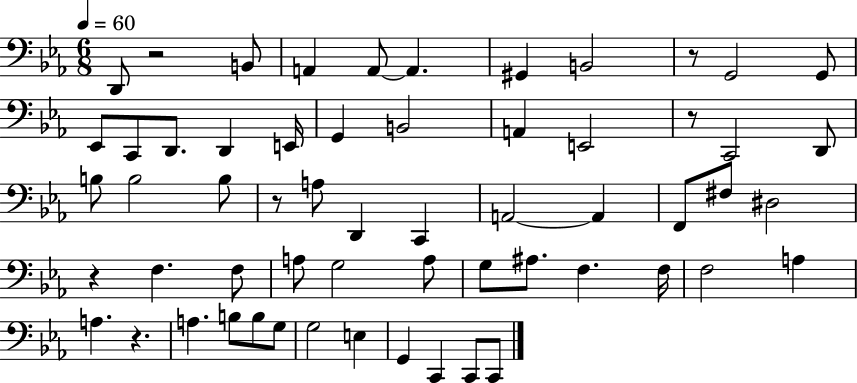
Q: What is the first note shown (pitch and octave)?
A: D2